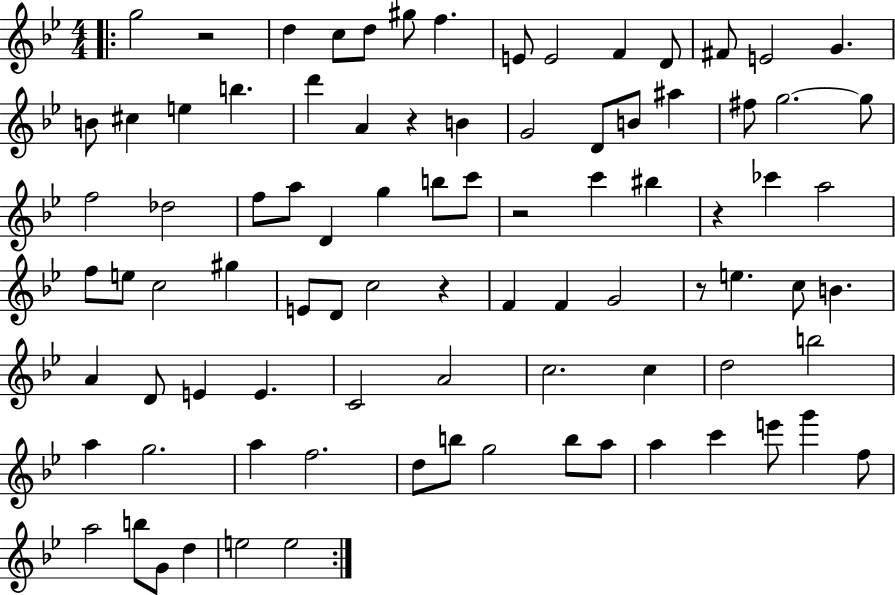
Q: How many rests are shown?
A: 6